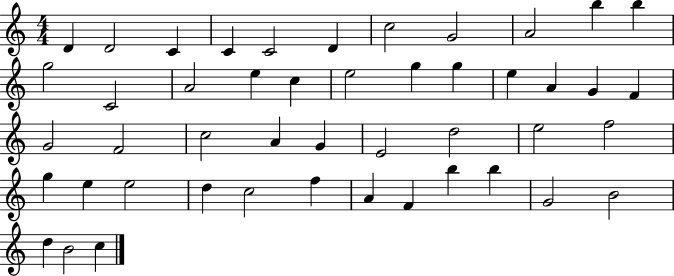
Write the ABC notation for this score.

X:1
T:
M:4/4
L:1/8
K:C
D2 D4 C2 | C2 C4 D2 | c4 G4 | A4 b2 b2 |
g4 C4 | A4 e2 c2 | e4 g2 g2 | e2 A2 G2 F2 |
G4 F4 | c4 A2 G2 | E4 d4 | e4 f4 |
g2 e2 e4 | d2 c4 f2 | A2 F2 b2 b2 | G4 B4 |
d2 B4 c2 |]